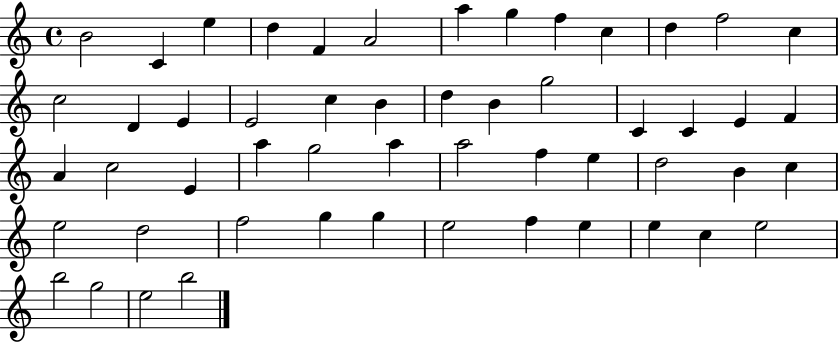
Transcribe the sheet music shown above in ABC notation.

X:1
T:
M:C
L:1/8
K:C
B4 C2 e2 | d2 F2 A4 | a2 g2 f2 c2 | d2 f4 c2 |
c4 D2 E2 | E4 c2 B2 | d2 B2 g4 | C2 C2 E2 F2 |
A2 c4 E2 | a2 g4 a2 | a4 f2 e2 | d4 B2 c2 |
e4 d4 | f4 g2 g2 | e4 f2 e2 | e2 c2 e4 |
b4 g4 | e4 b4 |]